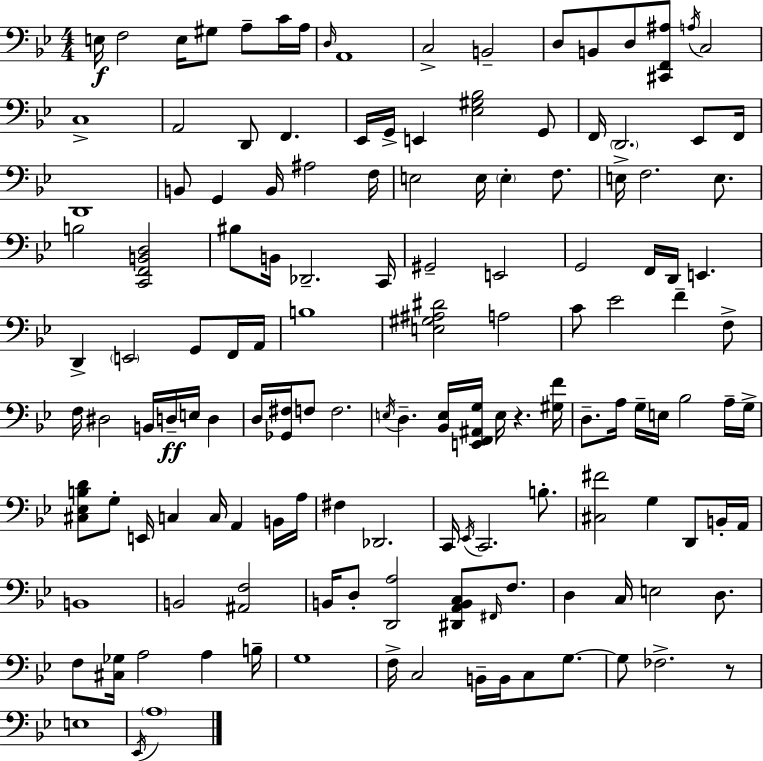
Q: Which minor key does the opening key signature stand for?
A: G minor